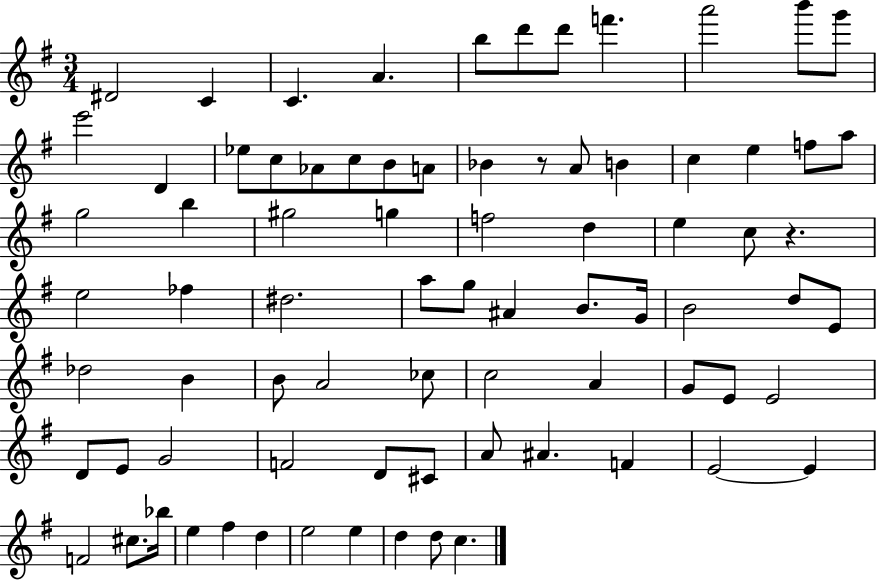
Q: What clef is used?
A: treble